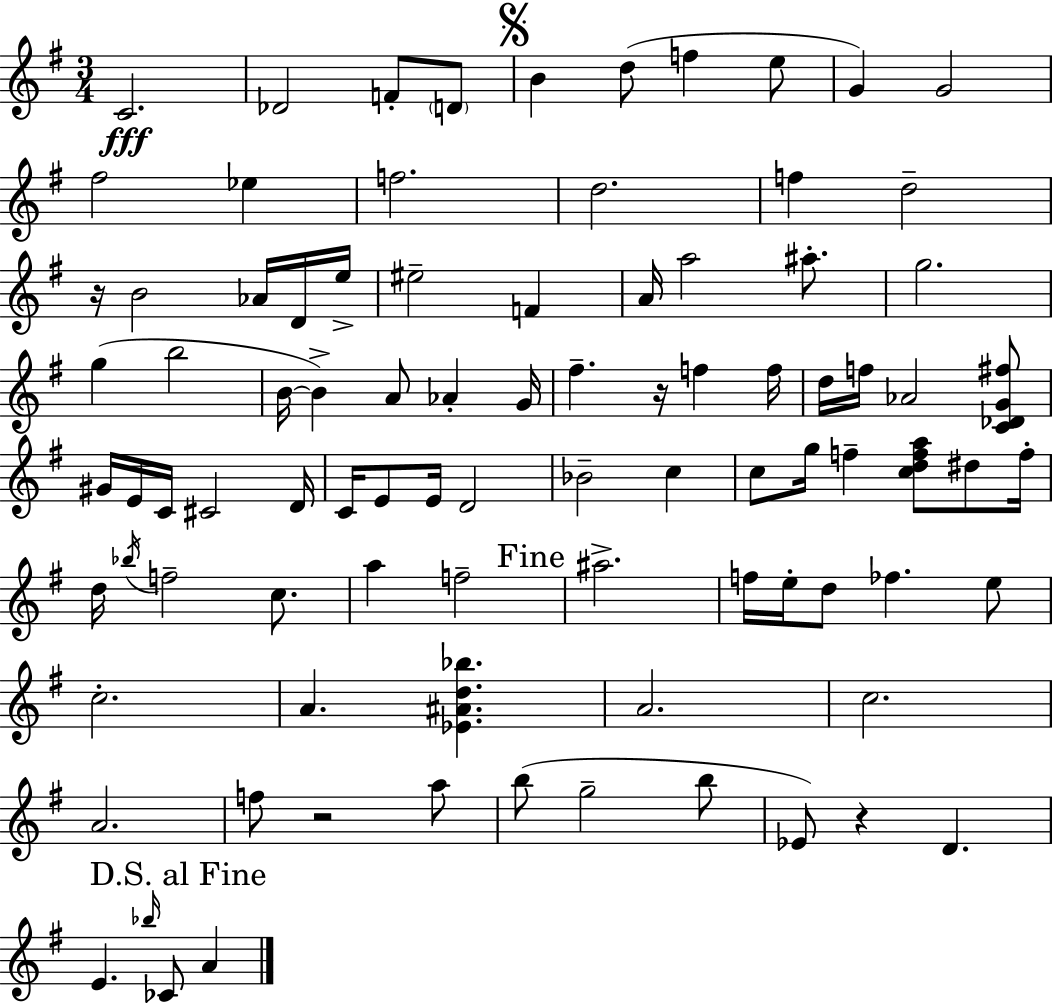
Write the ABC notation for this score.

X:1
T:
M:3/4
L:1/8
K:Em
!fff!C6 | _D4 .=F =D !segno!| B2 (d =f2 e | G2) G4 |
f4 _e2 | =f6 | d6 | =f2 !tenuto!d4 |
z/2 B4 _A/2 D/2 !accent!e/2 | !tenuto!^e4 =F2 | A/2 a4 .^a3/2 | g6 |
(g2 b4 | B/2- !accent!B2) A ._A2 G/2 | !tenuto!f3 z/2 =f2 =f/2 | d/2 =f/2 _A4 [C_DG^f] |
^G/2 E/2 C/2 ^C4 D/2 | C/2 E E/2 D4 | !tenuto!_B4 c2 | c g/2 !tenuto!=f2 [cd=fa] ^d .=f/2 |
d/2 {/_b/2} !tenuto!=f4 c3/2 | a2 !tenuto!=f4 "^Fine"| !accent!^a6 | =f/2 .e/2 d _f3 e |
.c6 | A3 [_E^Ad_b]3 | A6 | c6 |
A6 | =f z4 a | (b !tenuto!g4 b | _E) z2 D3 |
E3 {_b/2} _C A2 "^D.S. al Fine"|]